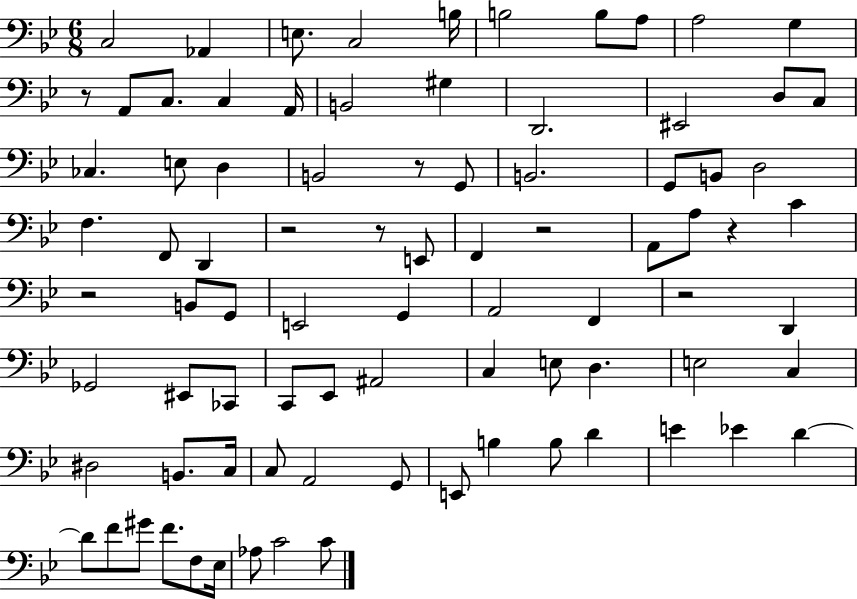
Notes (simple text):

C3/h Ab2/q E3/e. C3/h B3/s B3/h B3/e A3/e A3/h G3/q R/e A2/e C3/e. C3/q A2/s B2/h G#3/q D2/h. E#2/h D3/e C3/e Cb3/q. E3/e D3/q B2/h R/e G2/e B2/h. G2/e B2/e D3/h F3/q. F2/e D2/q R/h R/e E2/e F2/q R/h A2/e A3/e R/q C4/q R/h B2/e G2/e E2/h G2/q A2/h F2/q R/h D2/q Gb2/h E#2/e Cb2/e C2/e Eb2/e A#2/h C3/q E3/e D3/q. E3/h C3/q D#3/h B2/e. C3/s C3/e A2/h G2/e E2/e B3/q B3/e D4/q E4/q Eb4/q D4/q D4/e F4/e G#4/e F4/e. F3/e Eb3/s Ab3/e C4/h C4/e